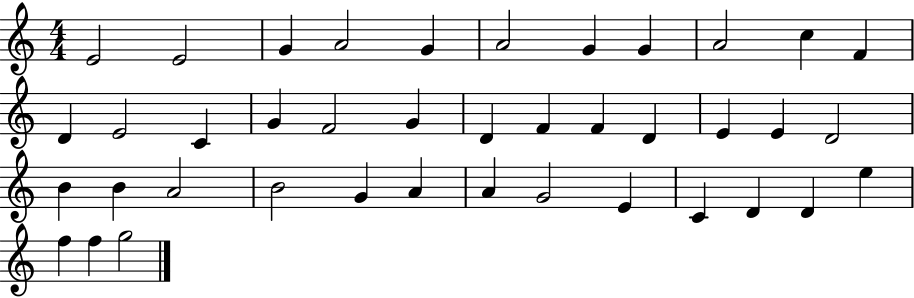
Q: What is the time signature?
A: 4/4